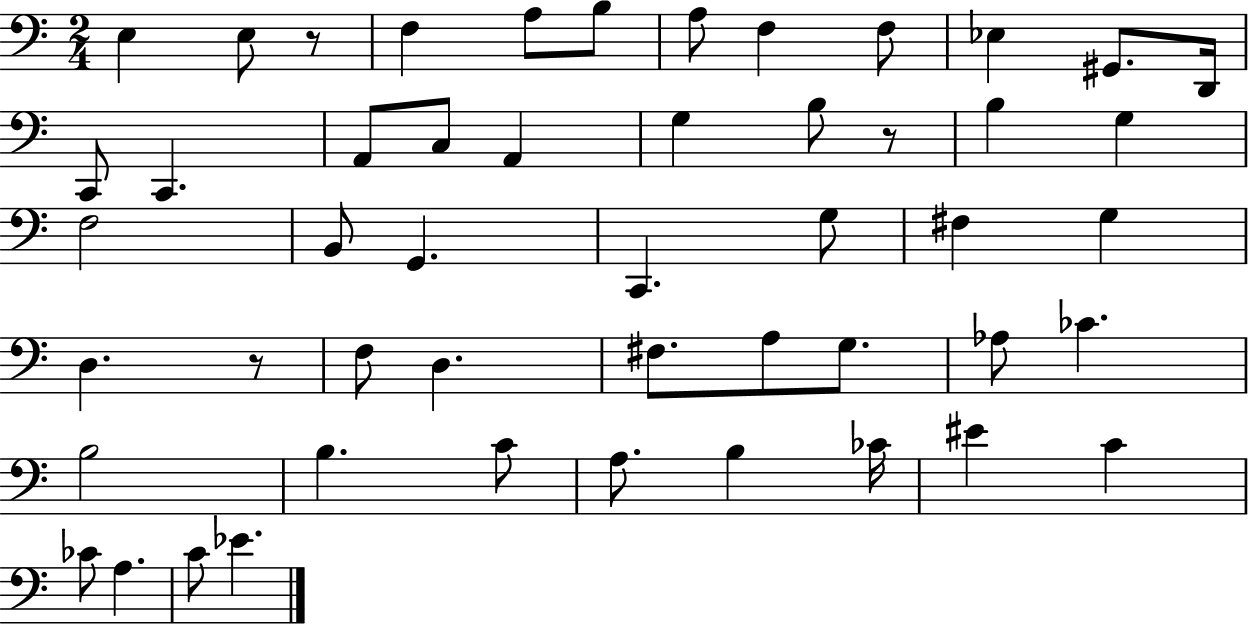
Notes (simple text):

E3/q E3/e R/e F3/q A3/e B3/e A3/e F3/q F3/e Eb3/q G#2/e. D2/s C2/e C2/q. A2/e C3/e A2/q G3/q B3/e R/e B3/q G3/q F3/h B2/e G2/q. C2/q. G3/e F#3/q G3/q D3/q. R/e F3/e D3/q. F#3/e. A3/e G3/e. Ab3/e Cb4/q. B3/h B3/q. C4/e A3/e. B3/q Cb4/s E#4/q C4/q Cb4/e A3/q. C4/e Eb4/q.